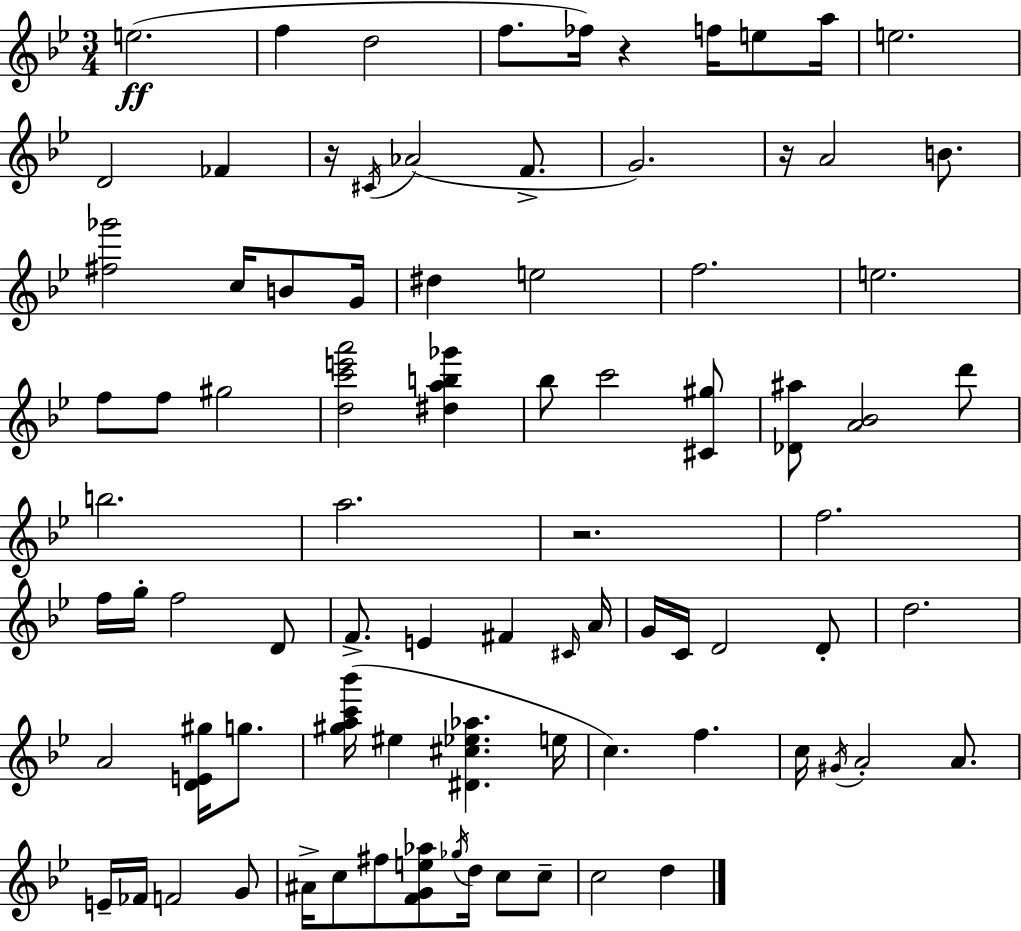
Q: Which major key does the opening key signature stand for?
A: Bb major